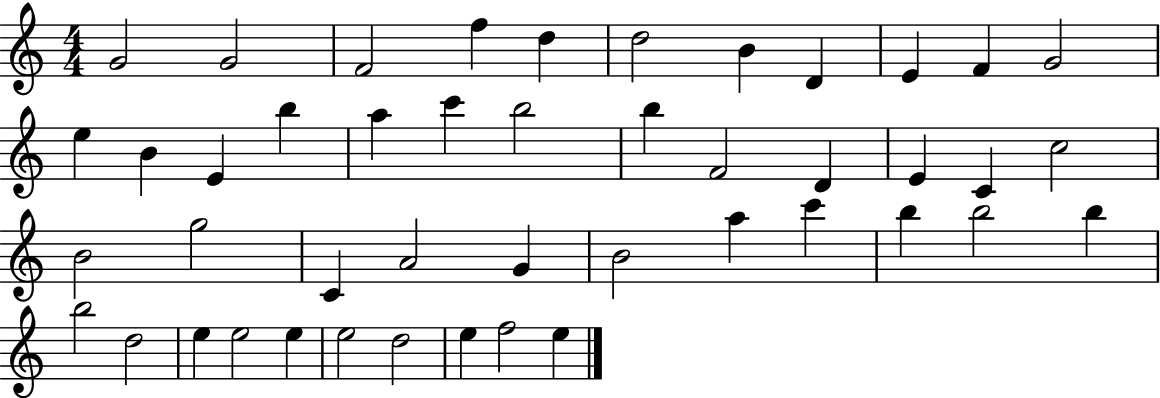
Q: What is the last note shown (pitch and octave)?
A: E5